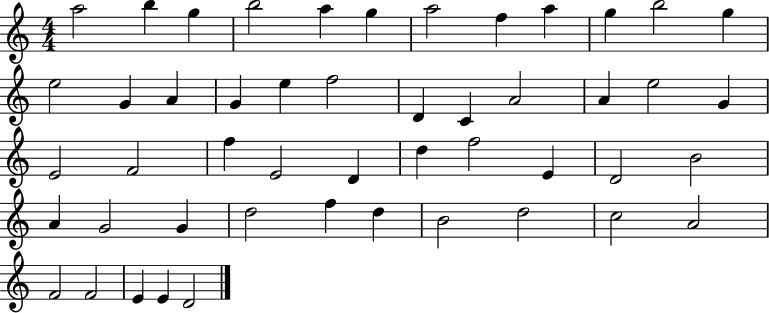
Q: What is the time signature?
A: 4/4